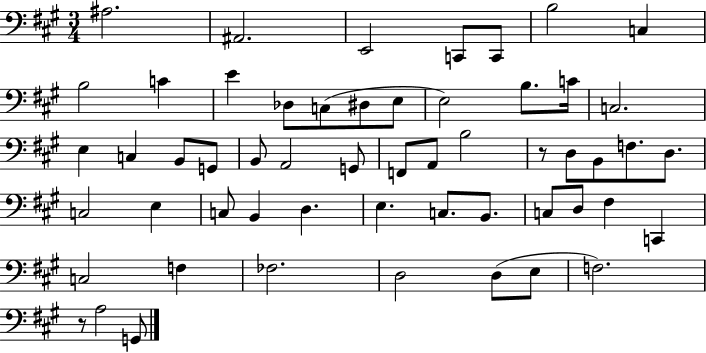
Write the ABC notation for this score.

X:1
T:
M:3/4
L:1/8
K:A clef=bass
^A,6 | ^A,,6 | E,,4 =C,, =C,, | B,4 =C,2 |
B,4 =C2 | E2 _D, (=C, ^D, E, | E,4) B,3/2 =C/2 | =C,6 |
E,2 =C,2 B,, =G,, | B,, A,,4 =G,, | =F,, A,, B,4 | z D, B,, =F,3/2 D,3/2 |
=C,4 E,2 | =C, B,,2 D,3 | E,3 =C,3/2 B,,3/2 | =C, D, F,2 =C,,2 |
=C,4 =F,2 | _F,6 | D,4 (D, E, | =F,6) |
z A,4 =G,, |]